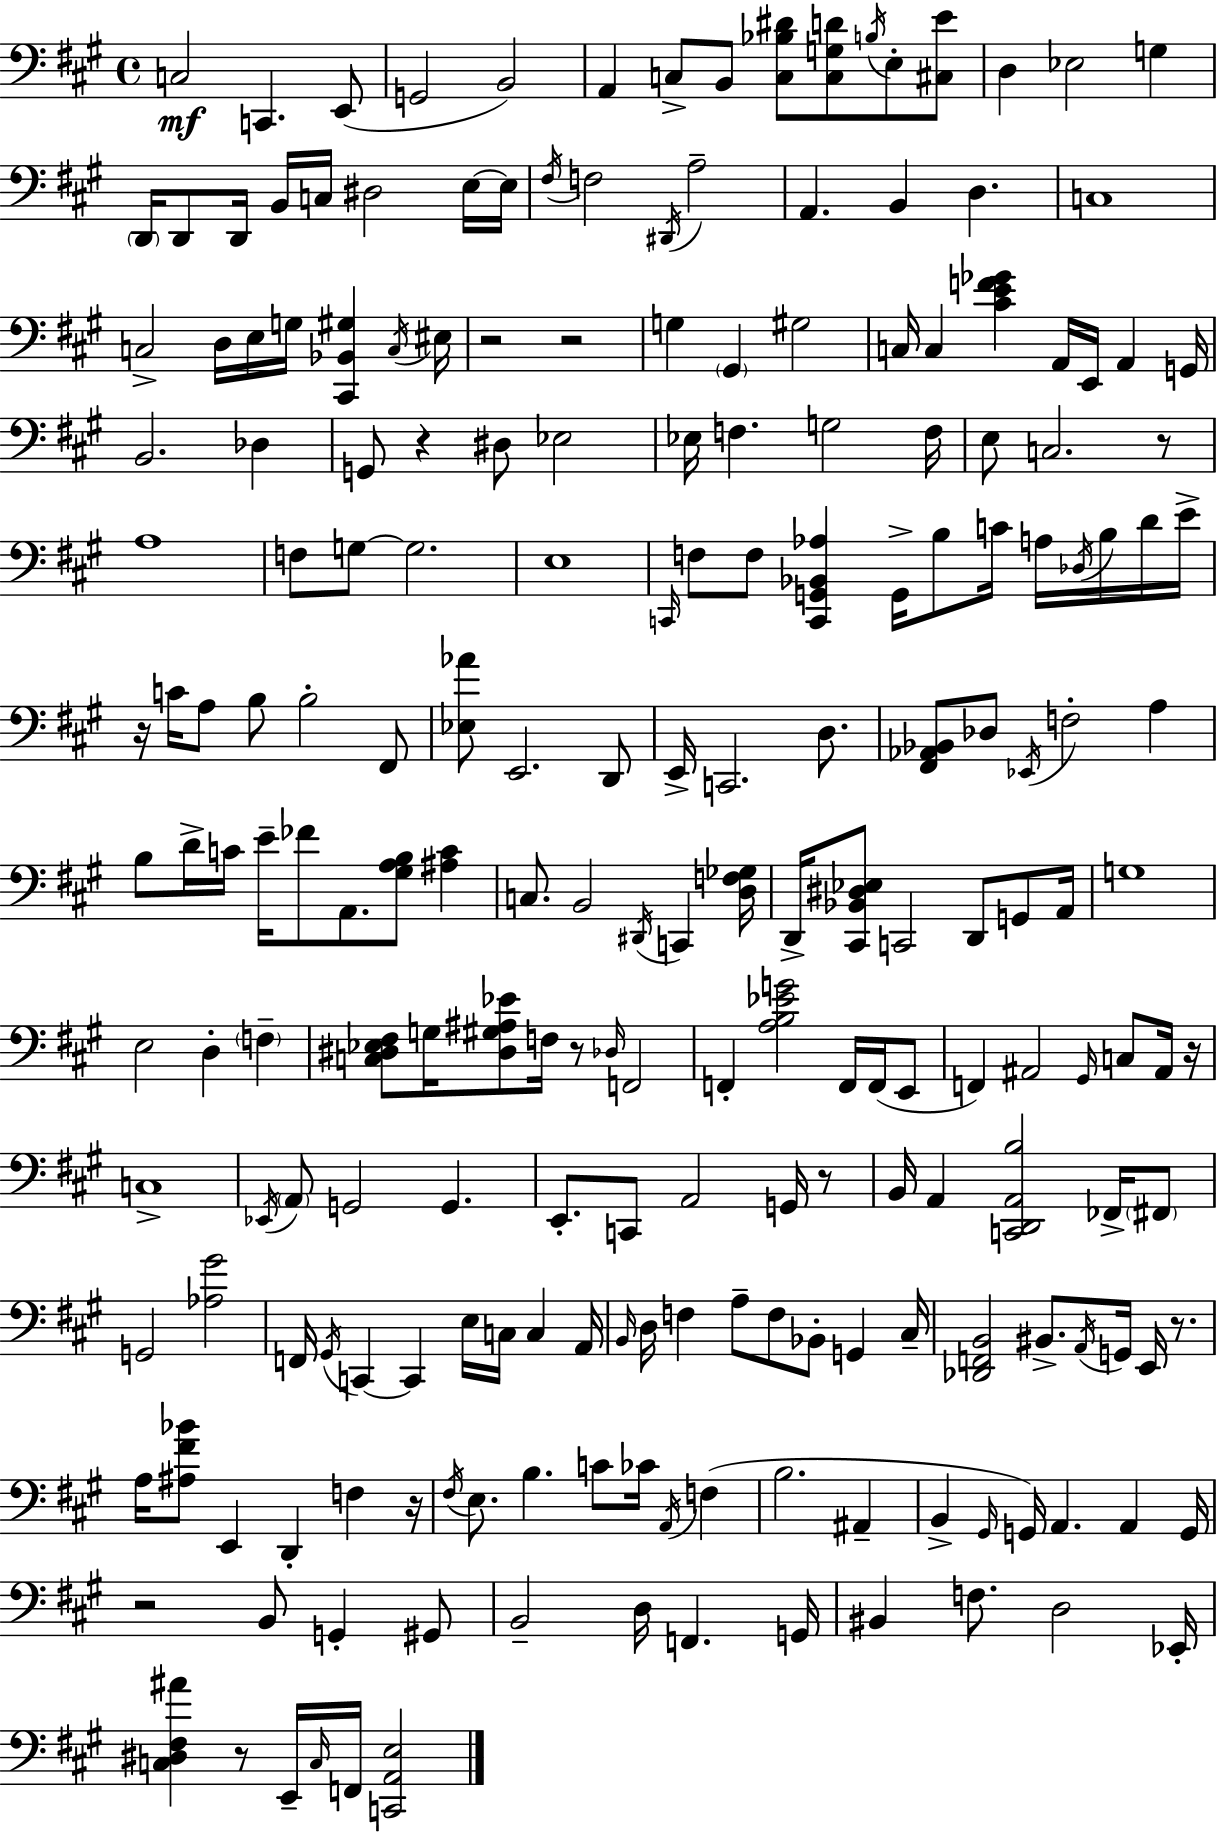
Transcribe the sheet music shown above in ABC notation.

X:1
T:
M:C
L:1/8
K:A clef=bass
!mf!=C,4 =C,,3 (E,, | =G,,4 B,,4) | A,,2 !accent!=C, B,, [=C,_B,^D] [=C,=G,=D] {/=B,/2} .E, [^C,E] | D,2 _E,4 =G,2 |
D,,/2 D,, D,,/2 B,,/2 =C,/2 ^D,4 E,/2- E,/2 | {/F,/2} =F,4 {/^D,,/2} !tenuto!A,4 | A,,3 B,,2 D,3 | =C,8 |
!accent!=C,4 D,/2 E,/2 =G,/2 [^C,,_B,,^G,]2 {/=C,/2} ^E,/2 | z4 z4 | =G,2 ^G,,2 ^G,4 | =C,/2 =C,2 [^CE=F_G]2 A,,/2 E,,/2 A,,2 =G,,/2 |
B,,6 _D,2 | =G,, z2 ^D, _E,4 | _E,/2 =F,3 =G,4 =F,/2 | E, =C,6 z |
A,8 | =F, =G,- =G,6 | E,8 | {=C,,/2} =F, =F, [=C,,=G,,_B,,_A,]2 !accent!=G,,/2 =B, =C/2 =A,/2 {/_D,/2} =B,/2 =D/2 !accent!E/2 |
z/2 =C/2 A, B, .B,4 F,, | [_E,_A] =E,,6 D,, | !accent!E,,/2 =C,,6 D,3/2 | [F,,_A,,_B,,] _D, {/_E,,/2} .=F,4 =A,2 |
B, !accent!D/2 =C/2 !tenuto!E/2 _F A,,3/2 [G,A,B,] [^A,=C]2 | =C,3/2 B,,4 {/^D,,/2} =C,,2 [=D,=F,_G,]/2 | !accent!D,,/2 [C,,_B,,^D,_E,] =C,,4 =D,, =G,, A,,/2 | =G,8 |
E,4 .D,2 !tenuto!=F,2 | [=C,^D,_E,F,] =G,/2 [^D,^G,^A,_E] =F,/2 z {_D,/2} =F,,4 | .=F,,2 [A,B,_E=G]4 =F,,/2 (=F,,/2 =E,, | =F,,2) ^A,,4 {G,,/2} =C, ^A,,/2 z/2 |
!accent!=C,8 | {/_E,,/2} A,, =G,,4 =G,,3 | .E,,3/2 =C,, A,,4 =G,,/2 z | B,,/2 A,,2 [=C,,D,,A,,B,]4 !accent!_F,,/2 ^F,, |
=G,,4 [_A,^G]4 | =F,,/2 {/G,,/2} =C,,2- =C,,2 E,/2 =C,/2 =C,2 A,,/2 | {B,,/2} D,/2 =F,2 !tenuto!A, =F, ._B,, =G,,2 !tenuto!C,/2 | [_D,,=F,,B,,]4 !accent!^B,,3/2 {/A,,/2} =G,,/2 E,,/2 z3/2 |
A,/2 [^A,F_B] E,,2 .D,,2 =F,2 z/2 | {/F,/2} E,3/2 B,3 =C _C/2 {/A,,/2} (=F,2 | B,6 !tenuto!^A,,2 | !accent!B,,2 {G,,/2} =G,,/2) A,,3 A,,2 =G,,/2 |
z4 B,, .=G,,2 ^G,, | !tenuto!B,,4 D,/2 =F,,3 =G,,/2 | ^B,,2 =F,3/2 D,4 ._E,,/2 | [=C,^D,F,^A]2 z !tenuto!E,,/2 {=C,/2} =F,,/2 [=C,,=A,,E,]4 |]